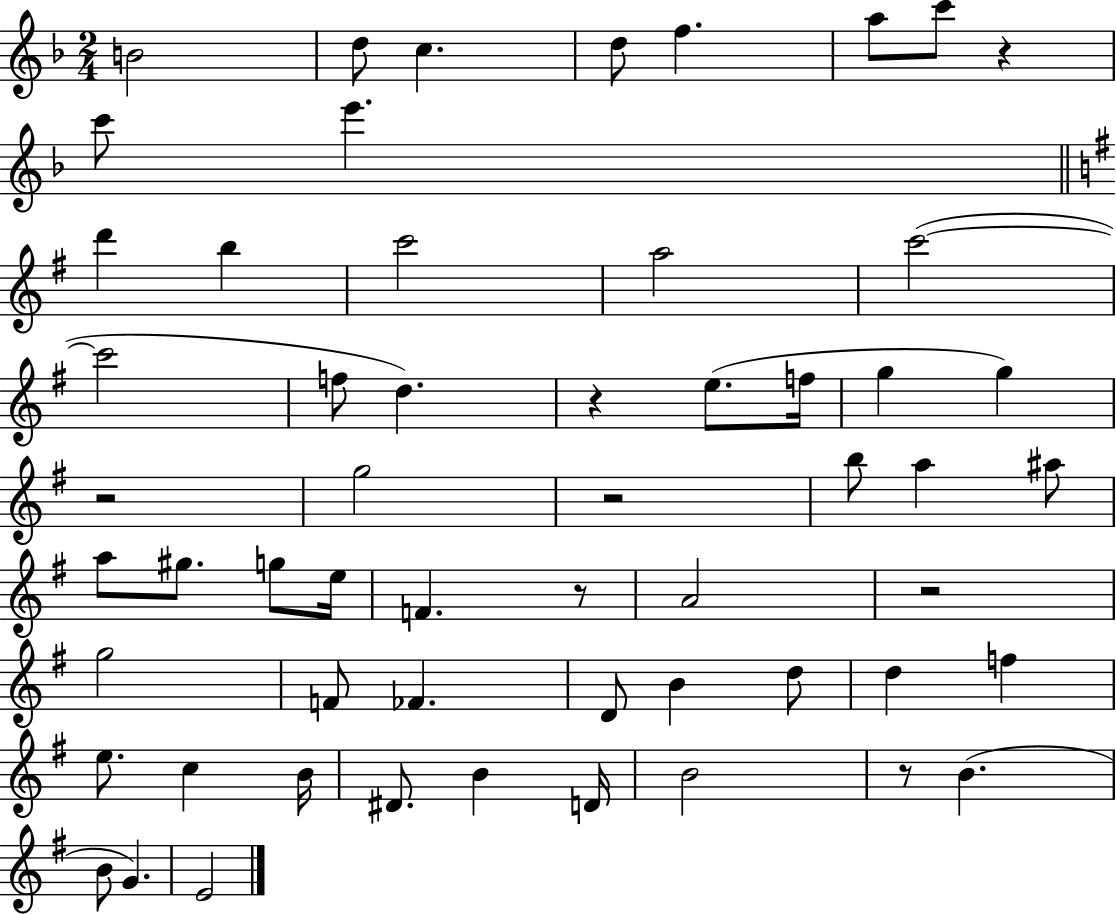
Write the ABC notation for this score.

X:1
T:
M:2/4
L:1/8
K:F
=B4 | d c3 | d f3 | a c' z2 |
c' e'3 ||
K:Em
d'2 b2 | c'4 | a4 | (c'4- |
c'4 | =f d3) | z2 (e3/2 =f/2 | g2 g2) |
z4 | g4 | z4 | b a2 ^a |
a ^g3/2 =g e/2 | =F3 z | A4 | z4 |
g4 | =F _F3 | D B2 d | d2 =f2 |
e3/2 c2 B/2 | ^D3/2 B2 =D/2 | B4 | z (B3 |
B G3) | E4 |]